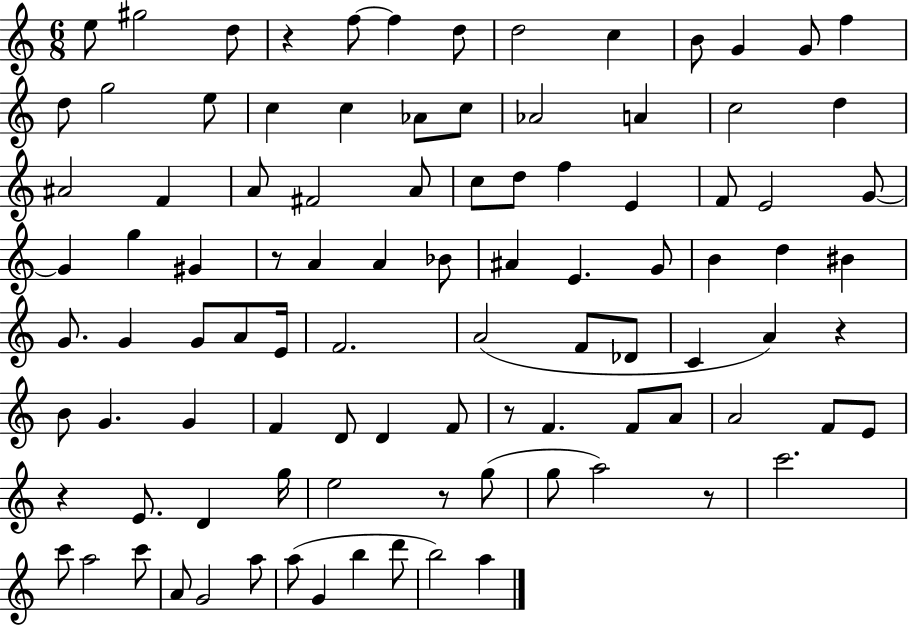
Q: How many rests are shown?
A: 7